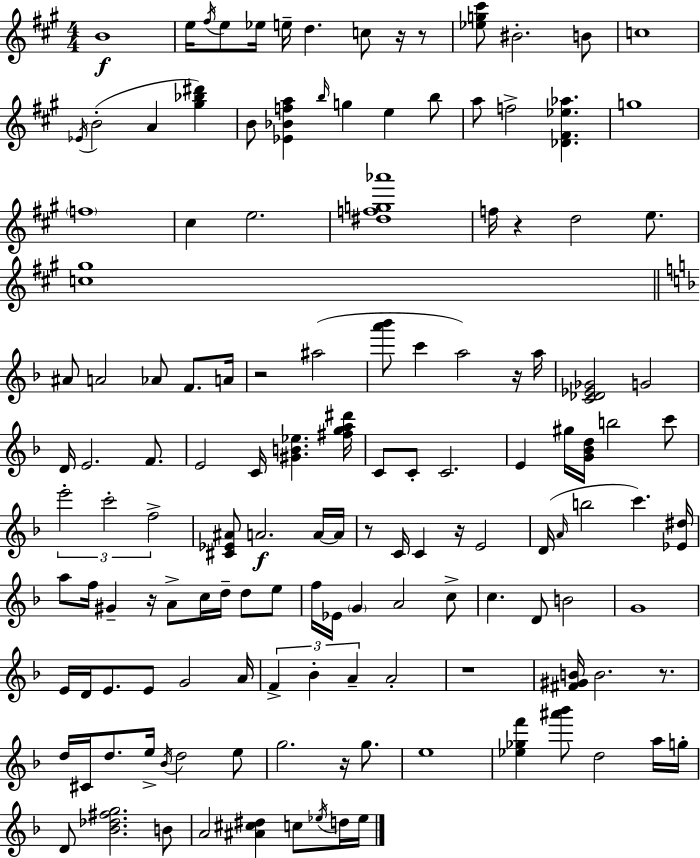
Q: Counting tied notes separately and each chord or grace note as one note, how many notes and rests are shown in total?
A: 140